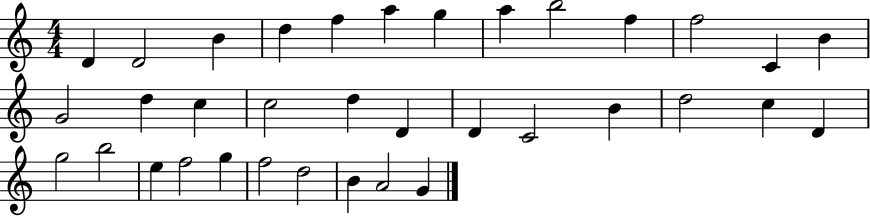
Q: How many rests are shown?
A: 0